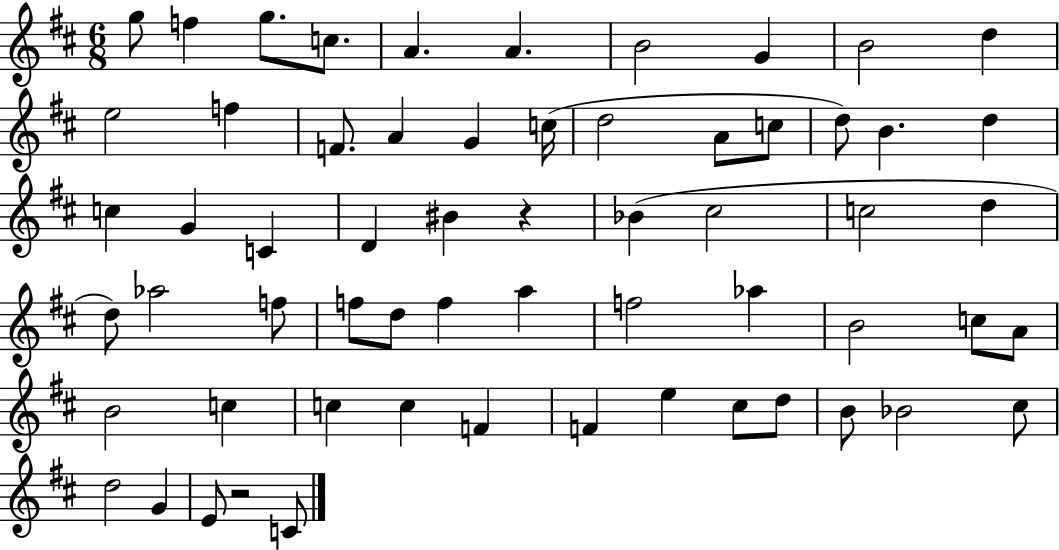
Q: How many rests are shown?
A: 2